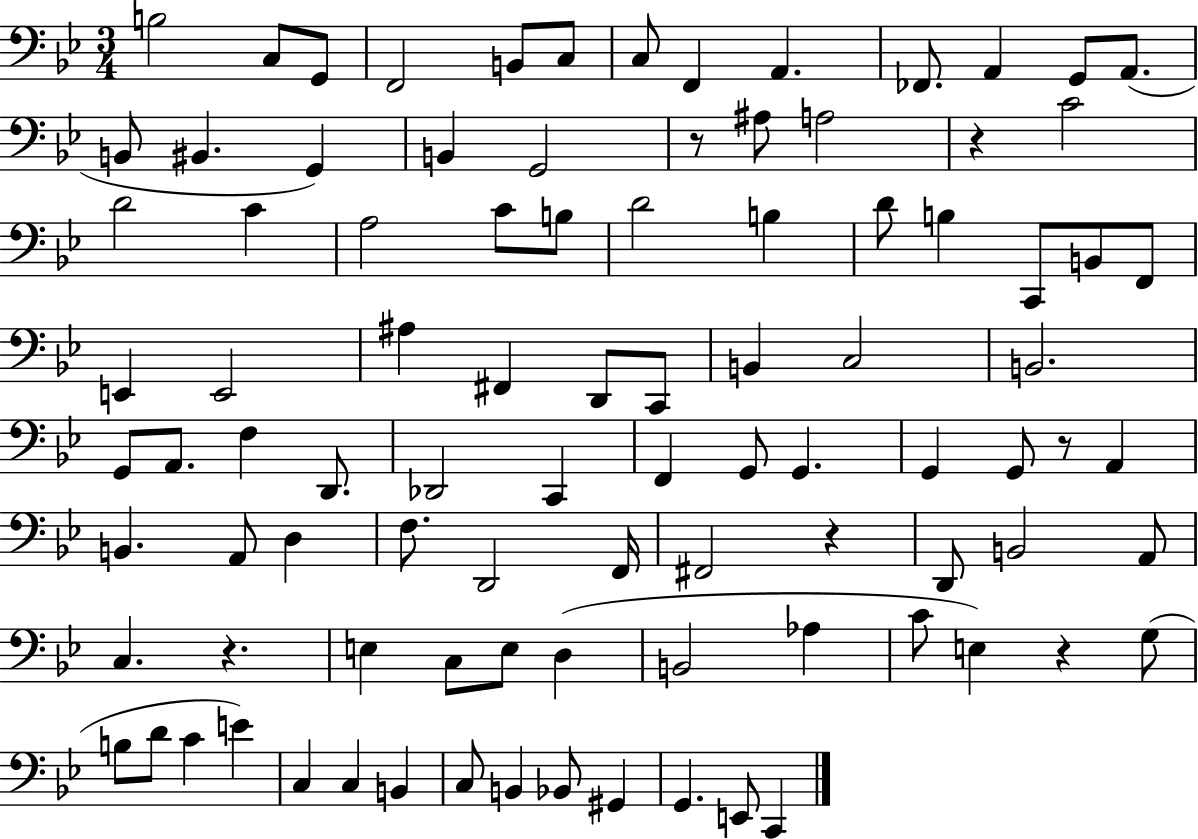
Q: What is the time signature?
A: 3/4